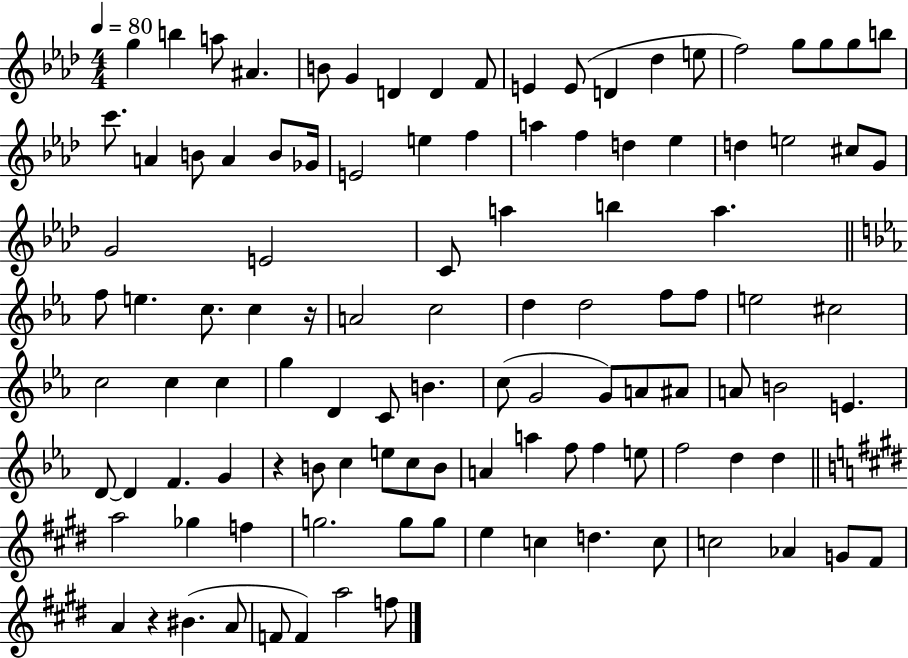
{
  \clef treble
  \numericTimeSignature
  \time 4/4
  \key aes \major
  \tempo 4 = 80
  g''4 b''4 a''8 ais'4. | b'8 g'4 d'4 d'4 f'8 | e'4 e'8( d'4 des''4 e''8 | f''2) g''8 g''8 g''8 b''8 | \break c'''8. a'4 b'8 a'4 b'8 ges'16 | e'2 e''4 f''4 | a''4 f''4 d''4 ees''4 | d''4 e''2 cis''8 g'8 | \break g'2 e'2 | c'8 a''4 b''4 a''4. | \bar "||" \break \key c \minor f''8 e''4. c''8. c''4 r16 | a'2 c''2 | d''4 d''2 f''8 f''8 | e''2 cis''2 | \break c''2 c''4 c''4 | g''4 d'4 c'8 b'4. | c''8( g'2 g'8) a'8 ais'8 | a'8 b'2 e'4. | \break d'8~ d'4 f'4. g'4 | r4 b'8 c''4 e''8 c''8 b'8 | a'4 a''4 f''8 f''4 e''8 | f''2 d''4 d''4 | \break \bar "||" \break \key e \major a''2 ges''4 f''4 | g''2. g''8 g''8 | e''4 c''4 d''4. c''8 | c''2 aes'4 g'8 fis'8 | \break a'4 r4 bis'4.( a'8 | f'8 f'4) a''2 f''8 | \bar "|."
}